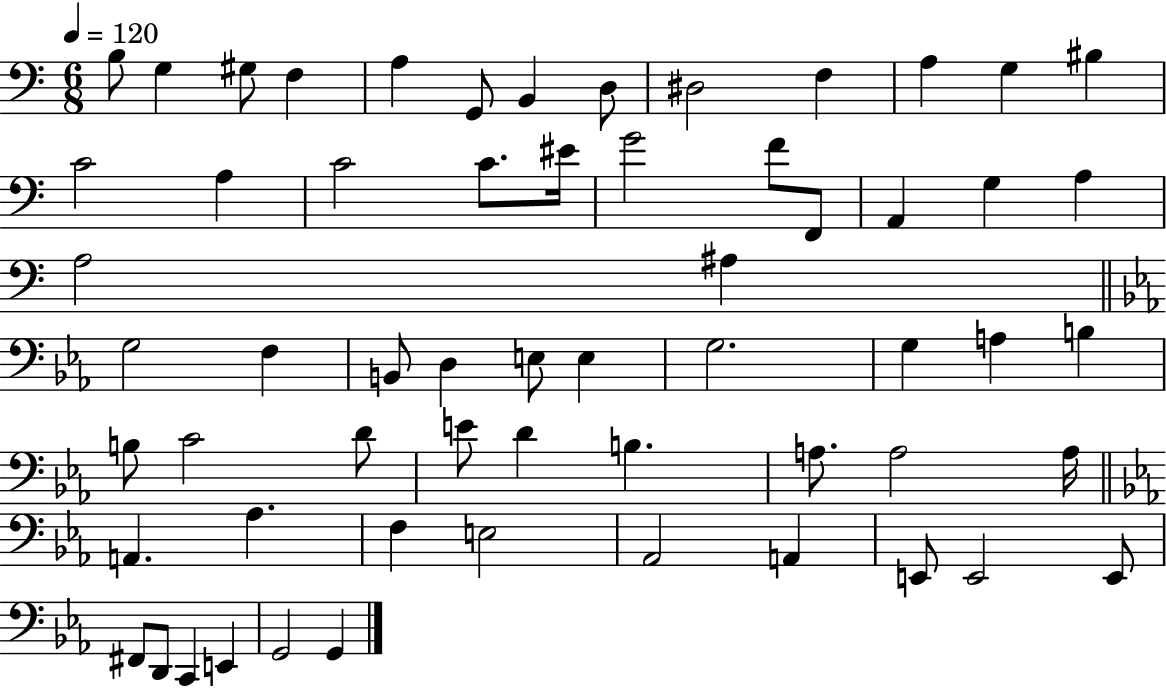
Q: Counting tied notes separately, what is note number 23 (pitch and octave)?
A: G3